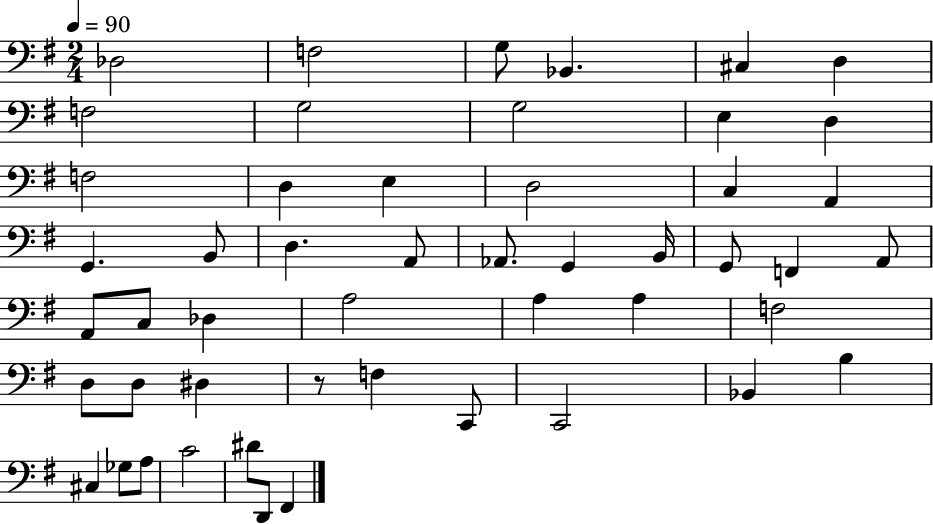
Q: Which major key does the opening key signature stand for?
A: G major